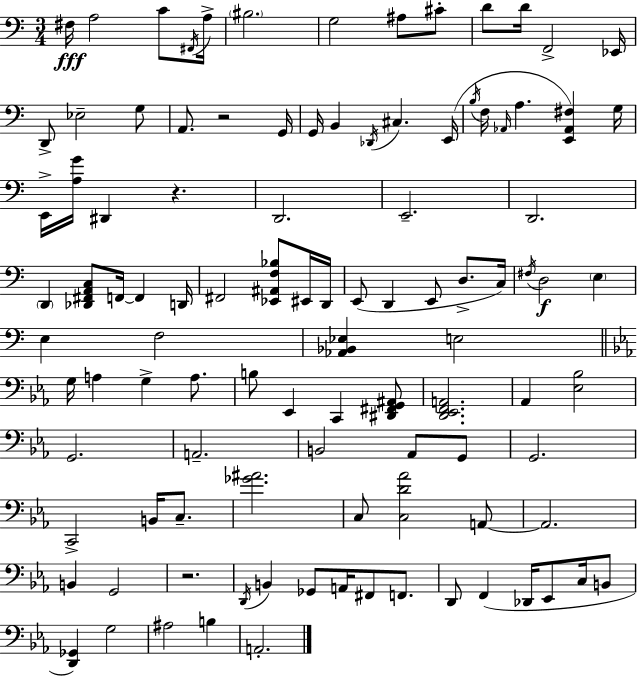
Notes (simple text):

F#3/s A3/h C4/e {F#2/s} A3/s B#3/h. G3/h A#3/e C#4/e D4/e D4/s F2/h Eb2/s D2/e Eb3/h G3/e A2/e. R/h G2/s G2/s B2/q {Db2/s} C#3/q. E2/s {B3/s} F3/s {Ab2/s} A3/q. [E2,Ab2,F#3]/q G3/s E2/s [A3,G4]/s D#2/q R/q. D2/h. E2/h. D2/h. D2/q [Db2,F#2,A2,C3]/e F2/s F2/q D2/s F#2/h [Eb2,A#2,F3,Bb3]/e E#2/s D2/s E2/e D2/q E2/e D3/e. C3/s {F#3/s} D3/h E3/q E3/q F3/h [Ab2,Bb2,Eb3]/q E3/h G3/s A3/q G3/q A3/e. B3/e Eb2/q C2/q [D#2,F#2,G2,A#2]/e [D2,Eb2,F2,A2]/h. Ab2/q [Eb3,Bb3]/h G2/h. A2/h. B2/h Ab2/e G2/e G2/h. C2/h B2/s C3/e. [Gb4,A#4]/h. C3/e [C3,D4,Ab4]/h A2/e A2/h. B2/q G2/h R/h. {D2/s} B2/q Gb2/e A2/s F#2/e F2/e. D2/e F2/q Db2/s Eb2/e C3/s B2/e [D2,Gb2]/q G3/h A#3/h B3/q A2/h.